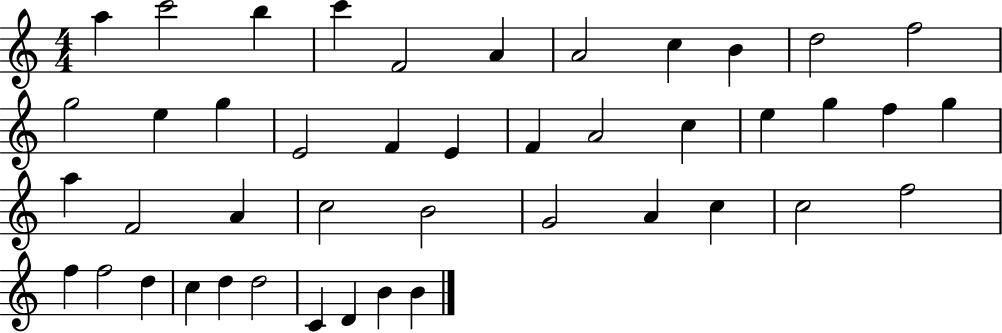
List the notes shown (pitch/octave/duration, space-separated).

A5/q C6/h B5/q C6/q F4/h A4/q A4/h C5/q B4/q D5/h F5/h G5/h E5/q G5/q E4/h F4/q E4/q F4/q A4/h C5/q E5/q G5/q F5/q G5/q A5/q F4/h A4/q C5/h B4/h G4/h A4/q C5/q C5/h F5/h F5/q F5/h D5/q C5/q D5/q D5/h C4/q D4/q B4/q B4/q